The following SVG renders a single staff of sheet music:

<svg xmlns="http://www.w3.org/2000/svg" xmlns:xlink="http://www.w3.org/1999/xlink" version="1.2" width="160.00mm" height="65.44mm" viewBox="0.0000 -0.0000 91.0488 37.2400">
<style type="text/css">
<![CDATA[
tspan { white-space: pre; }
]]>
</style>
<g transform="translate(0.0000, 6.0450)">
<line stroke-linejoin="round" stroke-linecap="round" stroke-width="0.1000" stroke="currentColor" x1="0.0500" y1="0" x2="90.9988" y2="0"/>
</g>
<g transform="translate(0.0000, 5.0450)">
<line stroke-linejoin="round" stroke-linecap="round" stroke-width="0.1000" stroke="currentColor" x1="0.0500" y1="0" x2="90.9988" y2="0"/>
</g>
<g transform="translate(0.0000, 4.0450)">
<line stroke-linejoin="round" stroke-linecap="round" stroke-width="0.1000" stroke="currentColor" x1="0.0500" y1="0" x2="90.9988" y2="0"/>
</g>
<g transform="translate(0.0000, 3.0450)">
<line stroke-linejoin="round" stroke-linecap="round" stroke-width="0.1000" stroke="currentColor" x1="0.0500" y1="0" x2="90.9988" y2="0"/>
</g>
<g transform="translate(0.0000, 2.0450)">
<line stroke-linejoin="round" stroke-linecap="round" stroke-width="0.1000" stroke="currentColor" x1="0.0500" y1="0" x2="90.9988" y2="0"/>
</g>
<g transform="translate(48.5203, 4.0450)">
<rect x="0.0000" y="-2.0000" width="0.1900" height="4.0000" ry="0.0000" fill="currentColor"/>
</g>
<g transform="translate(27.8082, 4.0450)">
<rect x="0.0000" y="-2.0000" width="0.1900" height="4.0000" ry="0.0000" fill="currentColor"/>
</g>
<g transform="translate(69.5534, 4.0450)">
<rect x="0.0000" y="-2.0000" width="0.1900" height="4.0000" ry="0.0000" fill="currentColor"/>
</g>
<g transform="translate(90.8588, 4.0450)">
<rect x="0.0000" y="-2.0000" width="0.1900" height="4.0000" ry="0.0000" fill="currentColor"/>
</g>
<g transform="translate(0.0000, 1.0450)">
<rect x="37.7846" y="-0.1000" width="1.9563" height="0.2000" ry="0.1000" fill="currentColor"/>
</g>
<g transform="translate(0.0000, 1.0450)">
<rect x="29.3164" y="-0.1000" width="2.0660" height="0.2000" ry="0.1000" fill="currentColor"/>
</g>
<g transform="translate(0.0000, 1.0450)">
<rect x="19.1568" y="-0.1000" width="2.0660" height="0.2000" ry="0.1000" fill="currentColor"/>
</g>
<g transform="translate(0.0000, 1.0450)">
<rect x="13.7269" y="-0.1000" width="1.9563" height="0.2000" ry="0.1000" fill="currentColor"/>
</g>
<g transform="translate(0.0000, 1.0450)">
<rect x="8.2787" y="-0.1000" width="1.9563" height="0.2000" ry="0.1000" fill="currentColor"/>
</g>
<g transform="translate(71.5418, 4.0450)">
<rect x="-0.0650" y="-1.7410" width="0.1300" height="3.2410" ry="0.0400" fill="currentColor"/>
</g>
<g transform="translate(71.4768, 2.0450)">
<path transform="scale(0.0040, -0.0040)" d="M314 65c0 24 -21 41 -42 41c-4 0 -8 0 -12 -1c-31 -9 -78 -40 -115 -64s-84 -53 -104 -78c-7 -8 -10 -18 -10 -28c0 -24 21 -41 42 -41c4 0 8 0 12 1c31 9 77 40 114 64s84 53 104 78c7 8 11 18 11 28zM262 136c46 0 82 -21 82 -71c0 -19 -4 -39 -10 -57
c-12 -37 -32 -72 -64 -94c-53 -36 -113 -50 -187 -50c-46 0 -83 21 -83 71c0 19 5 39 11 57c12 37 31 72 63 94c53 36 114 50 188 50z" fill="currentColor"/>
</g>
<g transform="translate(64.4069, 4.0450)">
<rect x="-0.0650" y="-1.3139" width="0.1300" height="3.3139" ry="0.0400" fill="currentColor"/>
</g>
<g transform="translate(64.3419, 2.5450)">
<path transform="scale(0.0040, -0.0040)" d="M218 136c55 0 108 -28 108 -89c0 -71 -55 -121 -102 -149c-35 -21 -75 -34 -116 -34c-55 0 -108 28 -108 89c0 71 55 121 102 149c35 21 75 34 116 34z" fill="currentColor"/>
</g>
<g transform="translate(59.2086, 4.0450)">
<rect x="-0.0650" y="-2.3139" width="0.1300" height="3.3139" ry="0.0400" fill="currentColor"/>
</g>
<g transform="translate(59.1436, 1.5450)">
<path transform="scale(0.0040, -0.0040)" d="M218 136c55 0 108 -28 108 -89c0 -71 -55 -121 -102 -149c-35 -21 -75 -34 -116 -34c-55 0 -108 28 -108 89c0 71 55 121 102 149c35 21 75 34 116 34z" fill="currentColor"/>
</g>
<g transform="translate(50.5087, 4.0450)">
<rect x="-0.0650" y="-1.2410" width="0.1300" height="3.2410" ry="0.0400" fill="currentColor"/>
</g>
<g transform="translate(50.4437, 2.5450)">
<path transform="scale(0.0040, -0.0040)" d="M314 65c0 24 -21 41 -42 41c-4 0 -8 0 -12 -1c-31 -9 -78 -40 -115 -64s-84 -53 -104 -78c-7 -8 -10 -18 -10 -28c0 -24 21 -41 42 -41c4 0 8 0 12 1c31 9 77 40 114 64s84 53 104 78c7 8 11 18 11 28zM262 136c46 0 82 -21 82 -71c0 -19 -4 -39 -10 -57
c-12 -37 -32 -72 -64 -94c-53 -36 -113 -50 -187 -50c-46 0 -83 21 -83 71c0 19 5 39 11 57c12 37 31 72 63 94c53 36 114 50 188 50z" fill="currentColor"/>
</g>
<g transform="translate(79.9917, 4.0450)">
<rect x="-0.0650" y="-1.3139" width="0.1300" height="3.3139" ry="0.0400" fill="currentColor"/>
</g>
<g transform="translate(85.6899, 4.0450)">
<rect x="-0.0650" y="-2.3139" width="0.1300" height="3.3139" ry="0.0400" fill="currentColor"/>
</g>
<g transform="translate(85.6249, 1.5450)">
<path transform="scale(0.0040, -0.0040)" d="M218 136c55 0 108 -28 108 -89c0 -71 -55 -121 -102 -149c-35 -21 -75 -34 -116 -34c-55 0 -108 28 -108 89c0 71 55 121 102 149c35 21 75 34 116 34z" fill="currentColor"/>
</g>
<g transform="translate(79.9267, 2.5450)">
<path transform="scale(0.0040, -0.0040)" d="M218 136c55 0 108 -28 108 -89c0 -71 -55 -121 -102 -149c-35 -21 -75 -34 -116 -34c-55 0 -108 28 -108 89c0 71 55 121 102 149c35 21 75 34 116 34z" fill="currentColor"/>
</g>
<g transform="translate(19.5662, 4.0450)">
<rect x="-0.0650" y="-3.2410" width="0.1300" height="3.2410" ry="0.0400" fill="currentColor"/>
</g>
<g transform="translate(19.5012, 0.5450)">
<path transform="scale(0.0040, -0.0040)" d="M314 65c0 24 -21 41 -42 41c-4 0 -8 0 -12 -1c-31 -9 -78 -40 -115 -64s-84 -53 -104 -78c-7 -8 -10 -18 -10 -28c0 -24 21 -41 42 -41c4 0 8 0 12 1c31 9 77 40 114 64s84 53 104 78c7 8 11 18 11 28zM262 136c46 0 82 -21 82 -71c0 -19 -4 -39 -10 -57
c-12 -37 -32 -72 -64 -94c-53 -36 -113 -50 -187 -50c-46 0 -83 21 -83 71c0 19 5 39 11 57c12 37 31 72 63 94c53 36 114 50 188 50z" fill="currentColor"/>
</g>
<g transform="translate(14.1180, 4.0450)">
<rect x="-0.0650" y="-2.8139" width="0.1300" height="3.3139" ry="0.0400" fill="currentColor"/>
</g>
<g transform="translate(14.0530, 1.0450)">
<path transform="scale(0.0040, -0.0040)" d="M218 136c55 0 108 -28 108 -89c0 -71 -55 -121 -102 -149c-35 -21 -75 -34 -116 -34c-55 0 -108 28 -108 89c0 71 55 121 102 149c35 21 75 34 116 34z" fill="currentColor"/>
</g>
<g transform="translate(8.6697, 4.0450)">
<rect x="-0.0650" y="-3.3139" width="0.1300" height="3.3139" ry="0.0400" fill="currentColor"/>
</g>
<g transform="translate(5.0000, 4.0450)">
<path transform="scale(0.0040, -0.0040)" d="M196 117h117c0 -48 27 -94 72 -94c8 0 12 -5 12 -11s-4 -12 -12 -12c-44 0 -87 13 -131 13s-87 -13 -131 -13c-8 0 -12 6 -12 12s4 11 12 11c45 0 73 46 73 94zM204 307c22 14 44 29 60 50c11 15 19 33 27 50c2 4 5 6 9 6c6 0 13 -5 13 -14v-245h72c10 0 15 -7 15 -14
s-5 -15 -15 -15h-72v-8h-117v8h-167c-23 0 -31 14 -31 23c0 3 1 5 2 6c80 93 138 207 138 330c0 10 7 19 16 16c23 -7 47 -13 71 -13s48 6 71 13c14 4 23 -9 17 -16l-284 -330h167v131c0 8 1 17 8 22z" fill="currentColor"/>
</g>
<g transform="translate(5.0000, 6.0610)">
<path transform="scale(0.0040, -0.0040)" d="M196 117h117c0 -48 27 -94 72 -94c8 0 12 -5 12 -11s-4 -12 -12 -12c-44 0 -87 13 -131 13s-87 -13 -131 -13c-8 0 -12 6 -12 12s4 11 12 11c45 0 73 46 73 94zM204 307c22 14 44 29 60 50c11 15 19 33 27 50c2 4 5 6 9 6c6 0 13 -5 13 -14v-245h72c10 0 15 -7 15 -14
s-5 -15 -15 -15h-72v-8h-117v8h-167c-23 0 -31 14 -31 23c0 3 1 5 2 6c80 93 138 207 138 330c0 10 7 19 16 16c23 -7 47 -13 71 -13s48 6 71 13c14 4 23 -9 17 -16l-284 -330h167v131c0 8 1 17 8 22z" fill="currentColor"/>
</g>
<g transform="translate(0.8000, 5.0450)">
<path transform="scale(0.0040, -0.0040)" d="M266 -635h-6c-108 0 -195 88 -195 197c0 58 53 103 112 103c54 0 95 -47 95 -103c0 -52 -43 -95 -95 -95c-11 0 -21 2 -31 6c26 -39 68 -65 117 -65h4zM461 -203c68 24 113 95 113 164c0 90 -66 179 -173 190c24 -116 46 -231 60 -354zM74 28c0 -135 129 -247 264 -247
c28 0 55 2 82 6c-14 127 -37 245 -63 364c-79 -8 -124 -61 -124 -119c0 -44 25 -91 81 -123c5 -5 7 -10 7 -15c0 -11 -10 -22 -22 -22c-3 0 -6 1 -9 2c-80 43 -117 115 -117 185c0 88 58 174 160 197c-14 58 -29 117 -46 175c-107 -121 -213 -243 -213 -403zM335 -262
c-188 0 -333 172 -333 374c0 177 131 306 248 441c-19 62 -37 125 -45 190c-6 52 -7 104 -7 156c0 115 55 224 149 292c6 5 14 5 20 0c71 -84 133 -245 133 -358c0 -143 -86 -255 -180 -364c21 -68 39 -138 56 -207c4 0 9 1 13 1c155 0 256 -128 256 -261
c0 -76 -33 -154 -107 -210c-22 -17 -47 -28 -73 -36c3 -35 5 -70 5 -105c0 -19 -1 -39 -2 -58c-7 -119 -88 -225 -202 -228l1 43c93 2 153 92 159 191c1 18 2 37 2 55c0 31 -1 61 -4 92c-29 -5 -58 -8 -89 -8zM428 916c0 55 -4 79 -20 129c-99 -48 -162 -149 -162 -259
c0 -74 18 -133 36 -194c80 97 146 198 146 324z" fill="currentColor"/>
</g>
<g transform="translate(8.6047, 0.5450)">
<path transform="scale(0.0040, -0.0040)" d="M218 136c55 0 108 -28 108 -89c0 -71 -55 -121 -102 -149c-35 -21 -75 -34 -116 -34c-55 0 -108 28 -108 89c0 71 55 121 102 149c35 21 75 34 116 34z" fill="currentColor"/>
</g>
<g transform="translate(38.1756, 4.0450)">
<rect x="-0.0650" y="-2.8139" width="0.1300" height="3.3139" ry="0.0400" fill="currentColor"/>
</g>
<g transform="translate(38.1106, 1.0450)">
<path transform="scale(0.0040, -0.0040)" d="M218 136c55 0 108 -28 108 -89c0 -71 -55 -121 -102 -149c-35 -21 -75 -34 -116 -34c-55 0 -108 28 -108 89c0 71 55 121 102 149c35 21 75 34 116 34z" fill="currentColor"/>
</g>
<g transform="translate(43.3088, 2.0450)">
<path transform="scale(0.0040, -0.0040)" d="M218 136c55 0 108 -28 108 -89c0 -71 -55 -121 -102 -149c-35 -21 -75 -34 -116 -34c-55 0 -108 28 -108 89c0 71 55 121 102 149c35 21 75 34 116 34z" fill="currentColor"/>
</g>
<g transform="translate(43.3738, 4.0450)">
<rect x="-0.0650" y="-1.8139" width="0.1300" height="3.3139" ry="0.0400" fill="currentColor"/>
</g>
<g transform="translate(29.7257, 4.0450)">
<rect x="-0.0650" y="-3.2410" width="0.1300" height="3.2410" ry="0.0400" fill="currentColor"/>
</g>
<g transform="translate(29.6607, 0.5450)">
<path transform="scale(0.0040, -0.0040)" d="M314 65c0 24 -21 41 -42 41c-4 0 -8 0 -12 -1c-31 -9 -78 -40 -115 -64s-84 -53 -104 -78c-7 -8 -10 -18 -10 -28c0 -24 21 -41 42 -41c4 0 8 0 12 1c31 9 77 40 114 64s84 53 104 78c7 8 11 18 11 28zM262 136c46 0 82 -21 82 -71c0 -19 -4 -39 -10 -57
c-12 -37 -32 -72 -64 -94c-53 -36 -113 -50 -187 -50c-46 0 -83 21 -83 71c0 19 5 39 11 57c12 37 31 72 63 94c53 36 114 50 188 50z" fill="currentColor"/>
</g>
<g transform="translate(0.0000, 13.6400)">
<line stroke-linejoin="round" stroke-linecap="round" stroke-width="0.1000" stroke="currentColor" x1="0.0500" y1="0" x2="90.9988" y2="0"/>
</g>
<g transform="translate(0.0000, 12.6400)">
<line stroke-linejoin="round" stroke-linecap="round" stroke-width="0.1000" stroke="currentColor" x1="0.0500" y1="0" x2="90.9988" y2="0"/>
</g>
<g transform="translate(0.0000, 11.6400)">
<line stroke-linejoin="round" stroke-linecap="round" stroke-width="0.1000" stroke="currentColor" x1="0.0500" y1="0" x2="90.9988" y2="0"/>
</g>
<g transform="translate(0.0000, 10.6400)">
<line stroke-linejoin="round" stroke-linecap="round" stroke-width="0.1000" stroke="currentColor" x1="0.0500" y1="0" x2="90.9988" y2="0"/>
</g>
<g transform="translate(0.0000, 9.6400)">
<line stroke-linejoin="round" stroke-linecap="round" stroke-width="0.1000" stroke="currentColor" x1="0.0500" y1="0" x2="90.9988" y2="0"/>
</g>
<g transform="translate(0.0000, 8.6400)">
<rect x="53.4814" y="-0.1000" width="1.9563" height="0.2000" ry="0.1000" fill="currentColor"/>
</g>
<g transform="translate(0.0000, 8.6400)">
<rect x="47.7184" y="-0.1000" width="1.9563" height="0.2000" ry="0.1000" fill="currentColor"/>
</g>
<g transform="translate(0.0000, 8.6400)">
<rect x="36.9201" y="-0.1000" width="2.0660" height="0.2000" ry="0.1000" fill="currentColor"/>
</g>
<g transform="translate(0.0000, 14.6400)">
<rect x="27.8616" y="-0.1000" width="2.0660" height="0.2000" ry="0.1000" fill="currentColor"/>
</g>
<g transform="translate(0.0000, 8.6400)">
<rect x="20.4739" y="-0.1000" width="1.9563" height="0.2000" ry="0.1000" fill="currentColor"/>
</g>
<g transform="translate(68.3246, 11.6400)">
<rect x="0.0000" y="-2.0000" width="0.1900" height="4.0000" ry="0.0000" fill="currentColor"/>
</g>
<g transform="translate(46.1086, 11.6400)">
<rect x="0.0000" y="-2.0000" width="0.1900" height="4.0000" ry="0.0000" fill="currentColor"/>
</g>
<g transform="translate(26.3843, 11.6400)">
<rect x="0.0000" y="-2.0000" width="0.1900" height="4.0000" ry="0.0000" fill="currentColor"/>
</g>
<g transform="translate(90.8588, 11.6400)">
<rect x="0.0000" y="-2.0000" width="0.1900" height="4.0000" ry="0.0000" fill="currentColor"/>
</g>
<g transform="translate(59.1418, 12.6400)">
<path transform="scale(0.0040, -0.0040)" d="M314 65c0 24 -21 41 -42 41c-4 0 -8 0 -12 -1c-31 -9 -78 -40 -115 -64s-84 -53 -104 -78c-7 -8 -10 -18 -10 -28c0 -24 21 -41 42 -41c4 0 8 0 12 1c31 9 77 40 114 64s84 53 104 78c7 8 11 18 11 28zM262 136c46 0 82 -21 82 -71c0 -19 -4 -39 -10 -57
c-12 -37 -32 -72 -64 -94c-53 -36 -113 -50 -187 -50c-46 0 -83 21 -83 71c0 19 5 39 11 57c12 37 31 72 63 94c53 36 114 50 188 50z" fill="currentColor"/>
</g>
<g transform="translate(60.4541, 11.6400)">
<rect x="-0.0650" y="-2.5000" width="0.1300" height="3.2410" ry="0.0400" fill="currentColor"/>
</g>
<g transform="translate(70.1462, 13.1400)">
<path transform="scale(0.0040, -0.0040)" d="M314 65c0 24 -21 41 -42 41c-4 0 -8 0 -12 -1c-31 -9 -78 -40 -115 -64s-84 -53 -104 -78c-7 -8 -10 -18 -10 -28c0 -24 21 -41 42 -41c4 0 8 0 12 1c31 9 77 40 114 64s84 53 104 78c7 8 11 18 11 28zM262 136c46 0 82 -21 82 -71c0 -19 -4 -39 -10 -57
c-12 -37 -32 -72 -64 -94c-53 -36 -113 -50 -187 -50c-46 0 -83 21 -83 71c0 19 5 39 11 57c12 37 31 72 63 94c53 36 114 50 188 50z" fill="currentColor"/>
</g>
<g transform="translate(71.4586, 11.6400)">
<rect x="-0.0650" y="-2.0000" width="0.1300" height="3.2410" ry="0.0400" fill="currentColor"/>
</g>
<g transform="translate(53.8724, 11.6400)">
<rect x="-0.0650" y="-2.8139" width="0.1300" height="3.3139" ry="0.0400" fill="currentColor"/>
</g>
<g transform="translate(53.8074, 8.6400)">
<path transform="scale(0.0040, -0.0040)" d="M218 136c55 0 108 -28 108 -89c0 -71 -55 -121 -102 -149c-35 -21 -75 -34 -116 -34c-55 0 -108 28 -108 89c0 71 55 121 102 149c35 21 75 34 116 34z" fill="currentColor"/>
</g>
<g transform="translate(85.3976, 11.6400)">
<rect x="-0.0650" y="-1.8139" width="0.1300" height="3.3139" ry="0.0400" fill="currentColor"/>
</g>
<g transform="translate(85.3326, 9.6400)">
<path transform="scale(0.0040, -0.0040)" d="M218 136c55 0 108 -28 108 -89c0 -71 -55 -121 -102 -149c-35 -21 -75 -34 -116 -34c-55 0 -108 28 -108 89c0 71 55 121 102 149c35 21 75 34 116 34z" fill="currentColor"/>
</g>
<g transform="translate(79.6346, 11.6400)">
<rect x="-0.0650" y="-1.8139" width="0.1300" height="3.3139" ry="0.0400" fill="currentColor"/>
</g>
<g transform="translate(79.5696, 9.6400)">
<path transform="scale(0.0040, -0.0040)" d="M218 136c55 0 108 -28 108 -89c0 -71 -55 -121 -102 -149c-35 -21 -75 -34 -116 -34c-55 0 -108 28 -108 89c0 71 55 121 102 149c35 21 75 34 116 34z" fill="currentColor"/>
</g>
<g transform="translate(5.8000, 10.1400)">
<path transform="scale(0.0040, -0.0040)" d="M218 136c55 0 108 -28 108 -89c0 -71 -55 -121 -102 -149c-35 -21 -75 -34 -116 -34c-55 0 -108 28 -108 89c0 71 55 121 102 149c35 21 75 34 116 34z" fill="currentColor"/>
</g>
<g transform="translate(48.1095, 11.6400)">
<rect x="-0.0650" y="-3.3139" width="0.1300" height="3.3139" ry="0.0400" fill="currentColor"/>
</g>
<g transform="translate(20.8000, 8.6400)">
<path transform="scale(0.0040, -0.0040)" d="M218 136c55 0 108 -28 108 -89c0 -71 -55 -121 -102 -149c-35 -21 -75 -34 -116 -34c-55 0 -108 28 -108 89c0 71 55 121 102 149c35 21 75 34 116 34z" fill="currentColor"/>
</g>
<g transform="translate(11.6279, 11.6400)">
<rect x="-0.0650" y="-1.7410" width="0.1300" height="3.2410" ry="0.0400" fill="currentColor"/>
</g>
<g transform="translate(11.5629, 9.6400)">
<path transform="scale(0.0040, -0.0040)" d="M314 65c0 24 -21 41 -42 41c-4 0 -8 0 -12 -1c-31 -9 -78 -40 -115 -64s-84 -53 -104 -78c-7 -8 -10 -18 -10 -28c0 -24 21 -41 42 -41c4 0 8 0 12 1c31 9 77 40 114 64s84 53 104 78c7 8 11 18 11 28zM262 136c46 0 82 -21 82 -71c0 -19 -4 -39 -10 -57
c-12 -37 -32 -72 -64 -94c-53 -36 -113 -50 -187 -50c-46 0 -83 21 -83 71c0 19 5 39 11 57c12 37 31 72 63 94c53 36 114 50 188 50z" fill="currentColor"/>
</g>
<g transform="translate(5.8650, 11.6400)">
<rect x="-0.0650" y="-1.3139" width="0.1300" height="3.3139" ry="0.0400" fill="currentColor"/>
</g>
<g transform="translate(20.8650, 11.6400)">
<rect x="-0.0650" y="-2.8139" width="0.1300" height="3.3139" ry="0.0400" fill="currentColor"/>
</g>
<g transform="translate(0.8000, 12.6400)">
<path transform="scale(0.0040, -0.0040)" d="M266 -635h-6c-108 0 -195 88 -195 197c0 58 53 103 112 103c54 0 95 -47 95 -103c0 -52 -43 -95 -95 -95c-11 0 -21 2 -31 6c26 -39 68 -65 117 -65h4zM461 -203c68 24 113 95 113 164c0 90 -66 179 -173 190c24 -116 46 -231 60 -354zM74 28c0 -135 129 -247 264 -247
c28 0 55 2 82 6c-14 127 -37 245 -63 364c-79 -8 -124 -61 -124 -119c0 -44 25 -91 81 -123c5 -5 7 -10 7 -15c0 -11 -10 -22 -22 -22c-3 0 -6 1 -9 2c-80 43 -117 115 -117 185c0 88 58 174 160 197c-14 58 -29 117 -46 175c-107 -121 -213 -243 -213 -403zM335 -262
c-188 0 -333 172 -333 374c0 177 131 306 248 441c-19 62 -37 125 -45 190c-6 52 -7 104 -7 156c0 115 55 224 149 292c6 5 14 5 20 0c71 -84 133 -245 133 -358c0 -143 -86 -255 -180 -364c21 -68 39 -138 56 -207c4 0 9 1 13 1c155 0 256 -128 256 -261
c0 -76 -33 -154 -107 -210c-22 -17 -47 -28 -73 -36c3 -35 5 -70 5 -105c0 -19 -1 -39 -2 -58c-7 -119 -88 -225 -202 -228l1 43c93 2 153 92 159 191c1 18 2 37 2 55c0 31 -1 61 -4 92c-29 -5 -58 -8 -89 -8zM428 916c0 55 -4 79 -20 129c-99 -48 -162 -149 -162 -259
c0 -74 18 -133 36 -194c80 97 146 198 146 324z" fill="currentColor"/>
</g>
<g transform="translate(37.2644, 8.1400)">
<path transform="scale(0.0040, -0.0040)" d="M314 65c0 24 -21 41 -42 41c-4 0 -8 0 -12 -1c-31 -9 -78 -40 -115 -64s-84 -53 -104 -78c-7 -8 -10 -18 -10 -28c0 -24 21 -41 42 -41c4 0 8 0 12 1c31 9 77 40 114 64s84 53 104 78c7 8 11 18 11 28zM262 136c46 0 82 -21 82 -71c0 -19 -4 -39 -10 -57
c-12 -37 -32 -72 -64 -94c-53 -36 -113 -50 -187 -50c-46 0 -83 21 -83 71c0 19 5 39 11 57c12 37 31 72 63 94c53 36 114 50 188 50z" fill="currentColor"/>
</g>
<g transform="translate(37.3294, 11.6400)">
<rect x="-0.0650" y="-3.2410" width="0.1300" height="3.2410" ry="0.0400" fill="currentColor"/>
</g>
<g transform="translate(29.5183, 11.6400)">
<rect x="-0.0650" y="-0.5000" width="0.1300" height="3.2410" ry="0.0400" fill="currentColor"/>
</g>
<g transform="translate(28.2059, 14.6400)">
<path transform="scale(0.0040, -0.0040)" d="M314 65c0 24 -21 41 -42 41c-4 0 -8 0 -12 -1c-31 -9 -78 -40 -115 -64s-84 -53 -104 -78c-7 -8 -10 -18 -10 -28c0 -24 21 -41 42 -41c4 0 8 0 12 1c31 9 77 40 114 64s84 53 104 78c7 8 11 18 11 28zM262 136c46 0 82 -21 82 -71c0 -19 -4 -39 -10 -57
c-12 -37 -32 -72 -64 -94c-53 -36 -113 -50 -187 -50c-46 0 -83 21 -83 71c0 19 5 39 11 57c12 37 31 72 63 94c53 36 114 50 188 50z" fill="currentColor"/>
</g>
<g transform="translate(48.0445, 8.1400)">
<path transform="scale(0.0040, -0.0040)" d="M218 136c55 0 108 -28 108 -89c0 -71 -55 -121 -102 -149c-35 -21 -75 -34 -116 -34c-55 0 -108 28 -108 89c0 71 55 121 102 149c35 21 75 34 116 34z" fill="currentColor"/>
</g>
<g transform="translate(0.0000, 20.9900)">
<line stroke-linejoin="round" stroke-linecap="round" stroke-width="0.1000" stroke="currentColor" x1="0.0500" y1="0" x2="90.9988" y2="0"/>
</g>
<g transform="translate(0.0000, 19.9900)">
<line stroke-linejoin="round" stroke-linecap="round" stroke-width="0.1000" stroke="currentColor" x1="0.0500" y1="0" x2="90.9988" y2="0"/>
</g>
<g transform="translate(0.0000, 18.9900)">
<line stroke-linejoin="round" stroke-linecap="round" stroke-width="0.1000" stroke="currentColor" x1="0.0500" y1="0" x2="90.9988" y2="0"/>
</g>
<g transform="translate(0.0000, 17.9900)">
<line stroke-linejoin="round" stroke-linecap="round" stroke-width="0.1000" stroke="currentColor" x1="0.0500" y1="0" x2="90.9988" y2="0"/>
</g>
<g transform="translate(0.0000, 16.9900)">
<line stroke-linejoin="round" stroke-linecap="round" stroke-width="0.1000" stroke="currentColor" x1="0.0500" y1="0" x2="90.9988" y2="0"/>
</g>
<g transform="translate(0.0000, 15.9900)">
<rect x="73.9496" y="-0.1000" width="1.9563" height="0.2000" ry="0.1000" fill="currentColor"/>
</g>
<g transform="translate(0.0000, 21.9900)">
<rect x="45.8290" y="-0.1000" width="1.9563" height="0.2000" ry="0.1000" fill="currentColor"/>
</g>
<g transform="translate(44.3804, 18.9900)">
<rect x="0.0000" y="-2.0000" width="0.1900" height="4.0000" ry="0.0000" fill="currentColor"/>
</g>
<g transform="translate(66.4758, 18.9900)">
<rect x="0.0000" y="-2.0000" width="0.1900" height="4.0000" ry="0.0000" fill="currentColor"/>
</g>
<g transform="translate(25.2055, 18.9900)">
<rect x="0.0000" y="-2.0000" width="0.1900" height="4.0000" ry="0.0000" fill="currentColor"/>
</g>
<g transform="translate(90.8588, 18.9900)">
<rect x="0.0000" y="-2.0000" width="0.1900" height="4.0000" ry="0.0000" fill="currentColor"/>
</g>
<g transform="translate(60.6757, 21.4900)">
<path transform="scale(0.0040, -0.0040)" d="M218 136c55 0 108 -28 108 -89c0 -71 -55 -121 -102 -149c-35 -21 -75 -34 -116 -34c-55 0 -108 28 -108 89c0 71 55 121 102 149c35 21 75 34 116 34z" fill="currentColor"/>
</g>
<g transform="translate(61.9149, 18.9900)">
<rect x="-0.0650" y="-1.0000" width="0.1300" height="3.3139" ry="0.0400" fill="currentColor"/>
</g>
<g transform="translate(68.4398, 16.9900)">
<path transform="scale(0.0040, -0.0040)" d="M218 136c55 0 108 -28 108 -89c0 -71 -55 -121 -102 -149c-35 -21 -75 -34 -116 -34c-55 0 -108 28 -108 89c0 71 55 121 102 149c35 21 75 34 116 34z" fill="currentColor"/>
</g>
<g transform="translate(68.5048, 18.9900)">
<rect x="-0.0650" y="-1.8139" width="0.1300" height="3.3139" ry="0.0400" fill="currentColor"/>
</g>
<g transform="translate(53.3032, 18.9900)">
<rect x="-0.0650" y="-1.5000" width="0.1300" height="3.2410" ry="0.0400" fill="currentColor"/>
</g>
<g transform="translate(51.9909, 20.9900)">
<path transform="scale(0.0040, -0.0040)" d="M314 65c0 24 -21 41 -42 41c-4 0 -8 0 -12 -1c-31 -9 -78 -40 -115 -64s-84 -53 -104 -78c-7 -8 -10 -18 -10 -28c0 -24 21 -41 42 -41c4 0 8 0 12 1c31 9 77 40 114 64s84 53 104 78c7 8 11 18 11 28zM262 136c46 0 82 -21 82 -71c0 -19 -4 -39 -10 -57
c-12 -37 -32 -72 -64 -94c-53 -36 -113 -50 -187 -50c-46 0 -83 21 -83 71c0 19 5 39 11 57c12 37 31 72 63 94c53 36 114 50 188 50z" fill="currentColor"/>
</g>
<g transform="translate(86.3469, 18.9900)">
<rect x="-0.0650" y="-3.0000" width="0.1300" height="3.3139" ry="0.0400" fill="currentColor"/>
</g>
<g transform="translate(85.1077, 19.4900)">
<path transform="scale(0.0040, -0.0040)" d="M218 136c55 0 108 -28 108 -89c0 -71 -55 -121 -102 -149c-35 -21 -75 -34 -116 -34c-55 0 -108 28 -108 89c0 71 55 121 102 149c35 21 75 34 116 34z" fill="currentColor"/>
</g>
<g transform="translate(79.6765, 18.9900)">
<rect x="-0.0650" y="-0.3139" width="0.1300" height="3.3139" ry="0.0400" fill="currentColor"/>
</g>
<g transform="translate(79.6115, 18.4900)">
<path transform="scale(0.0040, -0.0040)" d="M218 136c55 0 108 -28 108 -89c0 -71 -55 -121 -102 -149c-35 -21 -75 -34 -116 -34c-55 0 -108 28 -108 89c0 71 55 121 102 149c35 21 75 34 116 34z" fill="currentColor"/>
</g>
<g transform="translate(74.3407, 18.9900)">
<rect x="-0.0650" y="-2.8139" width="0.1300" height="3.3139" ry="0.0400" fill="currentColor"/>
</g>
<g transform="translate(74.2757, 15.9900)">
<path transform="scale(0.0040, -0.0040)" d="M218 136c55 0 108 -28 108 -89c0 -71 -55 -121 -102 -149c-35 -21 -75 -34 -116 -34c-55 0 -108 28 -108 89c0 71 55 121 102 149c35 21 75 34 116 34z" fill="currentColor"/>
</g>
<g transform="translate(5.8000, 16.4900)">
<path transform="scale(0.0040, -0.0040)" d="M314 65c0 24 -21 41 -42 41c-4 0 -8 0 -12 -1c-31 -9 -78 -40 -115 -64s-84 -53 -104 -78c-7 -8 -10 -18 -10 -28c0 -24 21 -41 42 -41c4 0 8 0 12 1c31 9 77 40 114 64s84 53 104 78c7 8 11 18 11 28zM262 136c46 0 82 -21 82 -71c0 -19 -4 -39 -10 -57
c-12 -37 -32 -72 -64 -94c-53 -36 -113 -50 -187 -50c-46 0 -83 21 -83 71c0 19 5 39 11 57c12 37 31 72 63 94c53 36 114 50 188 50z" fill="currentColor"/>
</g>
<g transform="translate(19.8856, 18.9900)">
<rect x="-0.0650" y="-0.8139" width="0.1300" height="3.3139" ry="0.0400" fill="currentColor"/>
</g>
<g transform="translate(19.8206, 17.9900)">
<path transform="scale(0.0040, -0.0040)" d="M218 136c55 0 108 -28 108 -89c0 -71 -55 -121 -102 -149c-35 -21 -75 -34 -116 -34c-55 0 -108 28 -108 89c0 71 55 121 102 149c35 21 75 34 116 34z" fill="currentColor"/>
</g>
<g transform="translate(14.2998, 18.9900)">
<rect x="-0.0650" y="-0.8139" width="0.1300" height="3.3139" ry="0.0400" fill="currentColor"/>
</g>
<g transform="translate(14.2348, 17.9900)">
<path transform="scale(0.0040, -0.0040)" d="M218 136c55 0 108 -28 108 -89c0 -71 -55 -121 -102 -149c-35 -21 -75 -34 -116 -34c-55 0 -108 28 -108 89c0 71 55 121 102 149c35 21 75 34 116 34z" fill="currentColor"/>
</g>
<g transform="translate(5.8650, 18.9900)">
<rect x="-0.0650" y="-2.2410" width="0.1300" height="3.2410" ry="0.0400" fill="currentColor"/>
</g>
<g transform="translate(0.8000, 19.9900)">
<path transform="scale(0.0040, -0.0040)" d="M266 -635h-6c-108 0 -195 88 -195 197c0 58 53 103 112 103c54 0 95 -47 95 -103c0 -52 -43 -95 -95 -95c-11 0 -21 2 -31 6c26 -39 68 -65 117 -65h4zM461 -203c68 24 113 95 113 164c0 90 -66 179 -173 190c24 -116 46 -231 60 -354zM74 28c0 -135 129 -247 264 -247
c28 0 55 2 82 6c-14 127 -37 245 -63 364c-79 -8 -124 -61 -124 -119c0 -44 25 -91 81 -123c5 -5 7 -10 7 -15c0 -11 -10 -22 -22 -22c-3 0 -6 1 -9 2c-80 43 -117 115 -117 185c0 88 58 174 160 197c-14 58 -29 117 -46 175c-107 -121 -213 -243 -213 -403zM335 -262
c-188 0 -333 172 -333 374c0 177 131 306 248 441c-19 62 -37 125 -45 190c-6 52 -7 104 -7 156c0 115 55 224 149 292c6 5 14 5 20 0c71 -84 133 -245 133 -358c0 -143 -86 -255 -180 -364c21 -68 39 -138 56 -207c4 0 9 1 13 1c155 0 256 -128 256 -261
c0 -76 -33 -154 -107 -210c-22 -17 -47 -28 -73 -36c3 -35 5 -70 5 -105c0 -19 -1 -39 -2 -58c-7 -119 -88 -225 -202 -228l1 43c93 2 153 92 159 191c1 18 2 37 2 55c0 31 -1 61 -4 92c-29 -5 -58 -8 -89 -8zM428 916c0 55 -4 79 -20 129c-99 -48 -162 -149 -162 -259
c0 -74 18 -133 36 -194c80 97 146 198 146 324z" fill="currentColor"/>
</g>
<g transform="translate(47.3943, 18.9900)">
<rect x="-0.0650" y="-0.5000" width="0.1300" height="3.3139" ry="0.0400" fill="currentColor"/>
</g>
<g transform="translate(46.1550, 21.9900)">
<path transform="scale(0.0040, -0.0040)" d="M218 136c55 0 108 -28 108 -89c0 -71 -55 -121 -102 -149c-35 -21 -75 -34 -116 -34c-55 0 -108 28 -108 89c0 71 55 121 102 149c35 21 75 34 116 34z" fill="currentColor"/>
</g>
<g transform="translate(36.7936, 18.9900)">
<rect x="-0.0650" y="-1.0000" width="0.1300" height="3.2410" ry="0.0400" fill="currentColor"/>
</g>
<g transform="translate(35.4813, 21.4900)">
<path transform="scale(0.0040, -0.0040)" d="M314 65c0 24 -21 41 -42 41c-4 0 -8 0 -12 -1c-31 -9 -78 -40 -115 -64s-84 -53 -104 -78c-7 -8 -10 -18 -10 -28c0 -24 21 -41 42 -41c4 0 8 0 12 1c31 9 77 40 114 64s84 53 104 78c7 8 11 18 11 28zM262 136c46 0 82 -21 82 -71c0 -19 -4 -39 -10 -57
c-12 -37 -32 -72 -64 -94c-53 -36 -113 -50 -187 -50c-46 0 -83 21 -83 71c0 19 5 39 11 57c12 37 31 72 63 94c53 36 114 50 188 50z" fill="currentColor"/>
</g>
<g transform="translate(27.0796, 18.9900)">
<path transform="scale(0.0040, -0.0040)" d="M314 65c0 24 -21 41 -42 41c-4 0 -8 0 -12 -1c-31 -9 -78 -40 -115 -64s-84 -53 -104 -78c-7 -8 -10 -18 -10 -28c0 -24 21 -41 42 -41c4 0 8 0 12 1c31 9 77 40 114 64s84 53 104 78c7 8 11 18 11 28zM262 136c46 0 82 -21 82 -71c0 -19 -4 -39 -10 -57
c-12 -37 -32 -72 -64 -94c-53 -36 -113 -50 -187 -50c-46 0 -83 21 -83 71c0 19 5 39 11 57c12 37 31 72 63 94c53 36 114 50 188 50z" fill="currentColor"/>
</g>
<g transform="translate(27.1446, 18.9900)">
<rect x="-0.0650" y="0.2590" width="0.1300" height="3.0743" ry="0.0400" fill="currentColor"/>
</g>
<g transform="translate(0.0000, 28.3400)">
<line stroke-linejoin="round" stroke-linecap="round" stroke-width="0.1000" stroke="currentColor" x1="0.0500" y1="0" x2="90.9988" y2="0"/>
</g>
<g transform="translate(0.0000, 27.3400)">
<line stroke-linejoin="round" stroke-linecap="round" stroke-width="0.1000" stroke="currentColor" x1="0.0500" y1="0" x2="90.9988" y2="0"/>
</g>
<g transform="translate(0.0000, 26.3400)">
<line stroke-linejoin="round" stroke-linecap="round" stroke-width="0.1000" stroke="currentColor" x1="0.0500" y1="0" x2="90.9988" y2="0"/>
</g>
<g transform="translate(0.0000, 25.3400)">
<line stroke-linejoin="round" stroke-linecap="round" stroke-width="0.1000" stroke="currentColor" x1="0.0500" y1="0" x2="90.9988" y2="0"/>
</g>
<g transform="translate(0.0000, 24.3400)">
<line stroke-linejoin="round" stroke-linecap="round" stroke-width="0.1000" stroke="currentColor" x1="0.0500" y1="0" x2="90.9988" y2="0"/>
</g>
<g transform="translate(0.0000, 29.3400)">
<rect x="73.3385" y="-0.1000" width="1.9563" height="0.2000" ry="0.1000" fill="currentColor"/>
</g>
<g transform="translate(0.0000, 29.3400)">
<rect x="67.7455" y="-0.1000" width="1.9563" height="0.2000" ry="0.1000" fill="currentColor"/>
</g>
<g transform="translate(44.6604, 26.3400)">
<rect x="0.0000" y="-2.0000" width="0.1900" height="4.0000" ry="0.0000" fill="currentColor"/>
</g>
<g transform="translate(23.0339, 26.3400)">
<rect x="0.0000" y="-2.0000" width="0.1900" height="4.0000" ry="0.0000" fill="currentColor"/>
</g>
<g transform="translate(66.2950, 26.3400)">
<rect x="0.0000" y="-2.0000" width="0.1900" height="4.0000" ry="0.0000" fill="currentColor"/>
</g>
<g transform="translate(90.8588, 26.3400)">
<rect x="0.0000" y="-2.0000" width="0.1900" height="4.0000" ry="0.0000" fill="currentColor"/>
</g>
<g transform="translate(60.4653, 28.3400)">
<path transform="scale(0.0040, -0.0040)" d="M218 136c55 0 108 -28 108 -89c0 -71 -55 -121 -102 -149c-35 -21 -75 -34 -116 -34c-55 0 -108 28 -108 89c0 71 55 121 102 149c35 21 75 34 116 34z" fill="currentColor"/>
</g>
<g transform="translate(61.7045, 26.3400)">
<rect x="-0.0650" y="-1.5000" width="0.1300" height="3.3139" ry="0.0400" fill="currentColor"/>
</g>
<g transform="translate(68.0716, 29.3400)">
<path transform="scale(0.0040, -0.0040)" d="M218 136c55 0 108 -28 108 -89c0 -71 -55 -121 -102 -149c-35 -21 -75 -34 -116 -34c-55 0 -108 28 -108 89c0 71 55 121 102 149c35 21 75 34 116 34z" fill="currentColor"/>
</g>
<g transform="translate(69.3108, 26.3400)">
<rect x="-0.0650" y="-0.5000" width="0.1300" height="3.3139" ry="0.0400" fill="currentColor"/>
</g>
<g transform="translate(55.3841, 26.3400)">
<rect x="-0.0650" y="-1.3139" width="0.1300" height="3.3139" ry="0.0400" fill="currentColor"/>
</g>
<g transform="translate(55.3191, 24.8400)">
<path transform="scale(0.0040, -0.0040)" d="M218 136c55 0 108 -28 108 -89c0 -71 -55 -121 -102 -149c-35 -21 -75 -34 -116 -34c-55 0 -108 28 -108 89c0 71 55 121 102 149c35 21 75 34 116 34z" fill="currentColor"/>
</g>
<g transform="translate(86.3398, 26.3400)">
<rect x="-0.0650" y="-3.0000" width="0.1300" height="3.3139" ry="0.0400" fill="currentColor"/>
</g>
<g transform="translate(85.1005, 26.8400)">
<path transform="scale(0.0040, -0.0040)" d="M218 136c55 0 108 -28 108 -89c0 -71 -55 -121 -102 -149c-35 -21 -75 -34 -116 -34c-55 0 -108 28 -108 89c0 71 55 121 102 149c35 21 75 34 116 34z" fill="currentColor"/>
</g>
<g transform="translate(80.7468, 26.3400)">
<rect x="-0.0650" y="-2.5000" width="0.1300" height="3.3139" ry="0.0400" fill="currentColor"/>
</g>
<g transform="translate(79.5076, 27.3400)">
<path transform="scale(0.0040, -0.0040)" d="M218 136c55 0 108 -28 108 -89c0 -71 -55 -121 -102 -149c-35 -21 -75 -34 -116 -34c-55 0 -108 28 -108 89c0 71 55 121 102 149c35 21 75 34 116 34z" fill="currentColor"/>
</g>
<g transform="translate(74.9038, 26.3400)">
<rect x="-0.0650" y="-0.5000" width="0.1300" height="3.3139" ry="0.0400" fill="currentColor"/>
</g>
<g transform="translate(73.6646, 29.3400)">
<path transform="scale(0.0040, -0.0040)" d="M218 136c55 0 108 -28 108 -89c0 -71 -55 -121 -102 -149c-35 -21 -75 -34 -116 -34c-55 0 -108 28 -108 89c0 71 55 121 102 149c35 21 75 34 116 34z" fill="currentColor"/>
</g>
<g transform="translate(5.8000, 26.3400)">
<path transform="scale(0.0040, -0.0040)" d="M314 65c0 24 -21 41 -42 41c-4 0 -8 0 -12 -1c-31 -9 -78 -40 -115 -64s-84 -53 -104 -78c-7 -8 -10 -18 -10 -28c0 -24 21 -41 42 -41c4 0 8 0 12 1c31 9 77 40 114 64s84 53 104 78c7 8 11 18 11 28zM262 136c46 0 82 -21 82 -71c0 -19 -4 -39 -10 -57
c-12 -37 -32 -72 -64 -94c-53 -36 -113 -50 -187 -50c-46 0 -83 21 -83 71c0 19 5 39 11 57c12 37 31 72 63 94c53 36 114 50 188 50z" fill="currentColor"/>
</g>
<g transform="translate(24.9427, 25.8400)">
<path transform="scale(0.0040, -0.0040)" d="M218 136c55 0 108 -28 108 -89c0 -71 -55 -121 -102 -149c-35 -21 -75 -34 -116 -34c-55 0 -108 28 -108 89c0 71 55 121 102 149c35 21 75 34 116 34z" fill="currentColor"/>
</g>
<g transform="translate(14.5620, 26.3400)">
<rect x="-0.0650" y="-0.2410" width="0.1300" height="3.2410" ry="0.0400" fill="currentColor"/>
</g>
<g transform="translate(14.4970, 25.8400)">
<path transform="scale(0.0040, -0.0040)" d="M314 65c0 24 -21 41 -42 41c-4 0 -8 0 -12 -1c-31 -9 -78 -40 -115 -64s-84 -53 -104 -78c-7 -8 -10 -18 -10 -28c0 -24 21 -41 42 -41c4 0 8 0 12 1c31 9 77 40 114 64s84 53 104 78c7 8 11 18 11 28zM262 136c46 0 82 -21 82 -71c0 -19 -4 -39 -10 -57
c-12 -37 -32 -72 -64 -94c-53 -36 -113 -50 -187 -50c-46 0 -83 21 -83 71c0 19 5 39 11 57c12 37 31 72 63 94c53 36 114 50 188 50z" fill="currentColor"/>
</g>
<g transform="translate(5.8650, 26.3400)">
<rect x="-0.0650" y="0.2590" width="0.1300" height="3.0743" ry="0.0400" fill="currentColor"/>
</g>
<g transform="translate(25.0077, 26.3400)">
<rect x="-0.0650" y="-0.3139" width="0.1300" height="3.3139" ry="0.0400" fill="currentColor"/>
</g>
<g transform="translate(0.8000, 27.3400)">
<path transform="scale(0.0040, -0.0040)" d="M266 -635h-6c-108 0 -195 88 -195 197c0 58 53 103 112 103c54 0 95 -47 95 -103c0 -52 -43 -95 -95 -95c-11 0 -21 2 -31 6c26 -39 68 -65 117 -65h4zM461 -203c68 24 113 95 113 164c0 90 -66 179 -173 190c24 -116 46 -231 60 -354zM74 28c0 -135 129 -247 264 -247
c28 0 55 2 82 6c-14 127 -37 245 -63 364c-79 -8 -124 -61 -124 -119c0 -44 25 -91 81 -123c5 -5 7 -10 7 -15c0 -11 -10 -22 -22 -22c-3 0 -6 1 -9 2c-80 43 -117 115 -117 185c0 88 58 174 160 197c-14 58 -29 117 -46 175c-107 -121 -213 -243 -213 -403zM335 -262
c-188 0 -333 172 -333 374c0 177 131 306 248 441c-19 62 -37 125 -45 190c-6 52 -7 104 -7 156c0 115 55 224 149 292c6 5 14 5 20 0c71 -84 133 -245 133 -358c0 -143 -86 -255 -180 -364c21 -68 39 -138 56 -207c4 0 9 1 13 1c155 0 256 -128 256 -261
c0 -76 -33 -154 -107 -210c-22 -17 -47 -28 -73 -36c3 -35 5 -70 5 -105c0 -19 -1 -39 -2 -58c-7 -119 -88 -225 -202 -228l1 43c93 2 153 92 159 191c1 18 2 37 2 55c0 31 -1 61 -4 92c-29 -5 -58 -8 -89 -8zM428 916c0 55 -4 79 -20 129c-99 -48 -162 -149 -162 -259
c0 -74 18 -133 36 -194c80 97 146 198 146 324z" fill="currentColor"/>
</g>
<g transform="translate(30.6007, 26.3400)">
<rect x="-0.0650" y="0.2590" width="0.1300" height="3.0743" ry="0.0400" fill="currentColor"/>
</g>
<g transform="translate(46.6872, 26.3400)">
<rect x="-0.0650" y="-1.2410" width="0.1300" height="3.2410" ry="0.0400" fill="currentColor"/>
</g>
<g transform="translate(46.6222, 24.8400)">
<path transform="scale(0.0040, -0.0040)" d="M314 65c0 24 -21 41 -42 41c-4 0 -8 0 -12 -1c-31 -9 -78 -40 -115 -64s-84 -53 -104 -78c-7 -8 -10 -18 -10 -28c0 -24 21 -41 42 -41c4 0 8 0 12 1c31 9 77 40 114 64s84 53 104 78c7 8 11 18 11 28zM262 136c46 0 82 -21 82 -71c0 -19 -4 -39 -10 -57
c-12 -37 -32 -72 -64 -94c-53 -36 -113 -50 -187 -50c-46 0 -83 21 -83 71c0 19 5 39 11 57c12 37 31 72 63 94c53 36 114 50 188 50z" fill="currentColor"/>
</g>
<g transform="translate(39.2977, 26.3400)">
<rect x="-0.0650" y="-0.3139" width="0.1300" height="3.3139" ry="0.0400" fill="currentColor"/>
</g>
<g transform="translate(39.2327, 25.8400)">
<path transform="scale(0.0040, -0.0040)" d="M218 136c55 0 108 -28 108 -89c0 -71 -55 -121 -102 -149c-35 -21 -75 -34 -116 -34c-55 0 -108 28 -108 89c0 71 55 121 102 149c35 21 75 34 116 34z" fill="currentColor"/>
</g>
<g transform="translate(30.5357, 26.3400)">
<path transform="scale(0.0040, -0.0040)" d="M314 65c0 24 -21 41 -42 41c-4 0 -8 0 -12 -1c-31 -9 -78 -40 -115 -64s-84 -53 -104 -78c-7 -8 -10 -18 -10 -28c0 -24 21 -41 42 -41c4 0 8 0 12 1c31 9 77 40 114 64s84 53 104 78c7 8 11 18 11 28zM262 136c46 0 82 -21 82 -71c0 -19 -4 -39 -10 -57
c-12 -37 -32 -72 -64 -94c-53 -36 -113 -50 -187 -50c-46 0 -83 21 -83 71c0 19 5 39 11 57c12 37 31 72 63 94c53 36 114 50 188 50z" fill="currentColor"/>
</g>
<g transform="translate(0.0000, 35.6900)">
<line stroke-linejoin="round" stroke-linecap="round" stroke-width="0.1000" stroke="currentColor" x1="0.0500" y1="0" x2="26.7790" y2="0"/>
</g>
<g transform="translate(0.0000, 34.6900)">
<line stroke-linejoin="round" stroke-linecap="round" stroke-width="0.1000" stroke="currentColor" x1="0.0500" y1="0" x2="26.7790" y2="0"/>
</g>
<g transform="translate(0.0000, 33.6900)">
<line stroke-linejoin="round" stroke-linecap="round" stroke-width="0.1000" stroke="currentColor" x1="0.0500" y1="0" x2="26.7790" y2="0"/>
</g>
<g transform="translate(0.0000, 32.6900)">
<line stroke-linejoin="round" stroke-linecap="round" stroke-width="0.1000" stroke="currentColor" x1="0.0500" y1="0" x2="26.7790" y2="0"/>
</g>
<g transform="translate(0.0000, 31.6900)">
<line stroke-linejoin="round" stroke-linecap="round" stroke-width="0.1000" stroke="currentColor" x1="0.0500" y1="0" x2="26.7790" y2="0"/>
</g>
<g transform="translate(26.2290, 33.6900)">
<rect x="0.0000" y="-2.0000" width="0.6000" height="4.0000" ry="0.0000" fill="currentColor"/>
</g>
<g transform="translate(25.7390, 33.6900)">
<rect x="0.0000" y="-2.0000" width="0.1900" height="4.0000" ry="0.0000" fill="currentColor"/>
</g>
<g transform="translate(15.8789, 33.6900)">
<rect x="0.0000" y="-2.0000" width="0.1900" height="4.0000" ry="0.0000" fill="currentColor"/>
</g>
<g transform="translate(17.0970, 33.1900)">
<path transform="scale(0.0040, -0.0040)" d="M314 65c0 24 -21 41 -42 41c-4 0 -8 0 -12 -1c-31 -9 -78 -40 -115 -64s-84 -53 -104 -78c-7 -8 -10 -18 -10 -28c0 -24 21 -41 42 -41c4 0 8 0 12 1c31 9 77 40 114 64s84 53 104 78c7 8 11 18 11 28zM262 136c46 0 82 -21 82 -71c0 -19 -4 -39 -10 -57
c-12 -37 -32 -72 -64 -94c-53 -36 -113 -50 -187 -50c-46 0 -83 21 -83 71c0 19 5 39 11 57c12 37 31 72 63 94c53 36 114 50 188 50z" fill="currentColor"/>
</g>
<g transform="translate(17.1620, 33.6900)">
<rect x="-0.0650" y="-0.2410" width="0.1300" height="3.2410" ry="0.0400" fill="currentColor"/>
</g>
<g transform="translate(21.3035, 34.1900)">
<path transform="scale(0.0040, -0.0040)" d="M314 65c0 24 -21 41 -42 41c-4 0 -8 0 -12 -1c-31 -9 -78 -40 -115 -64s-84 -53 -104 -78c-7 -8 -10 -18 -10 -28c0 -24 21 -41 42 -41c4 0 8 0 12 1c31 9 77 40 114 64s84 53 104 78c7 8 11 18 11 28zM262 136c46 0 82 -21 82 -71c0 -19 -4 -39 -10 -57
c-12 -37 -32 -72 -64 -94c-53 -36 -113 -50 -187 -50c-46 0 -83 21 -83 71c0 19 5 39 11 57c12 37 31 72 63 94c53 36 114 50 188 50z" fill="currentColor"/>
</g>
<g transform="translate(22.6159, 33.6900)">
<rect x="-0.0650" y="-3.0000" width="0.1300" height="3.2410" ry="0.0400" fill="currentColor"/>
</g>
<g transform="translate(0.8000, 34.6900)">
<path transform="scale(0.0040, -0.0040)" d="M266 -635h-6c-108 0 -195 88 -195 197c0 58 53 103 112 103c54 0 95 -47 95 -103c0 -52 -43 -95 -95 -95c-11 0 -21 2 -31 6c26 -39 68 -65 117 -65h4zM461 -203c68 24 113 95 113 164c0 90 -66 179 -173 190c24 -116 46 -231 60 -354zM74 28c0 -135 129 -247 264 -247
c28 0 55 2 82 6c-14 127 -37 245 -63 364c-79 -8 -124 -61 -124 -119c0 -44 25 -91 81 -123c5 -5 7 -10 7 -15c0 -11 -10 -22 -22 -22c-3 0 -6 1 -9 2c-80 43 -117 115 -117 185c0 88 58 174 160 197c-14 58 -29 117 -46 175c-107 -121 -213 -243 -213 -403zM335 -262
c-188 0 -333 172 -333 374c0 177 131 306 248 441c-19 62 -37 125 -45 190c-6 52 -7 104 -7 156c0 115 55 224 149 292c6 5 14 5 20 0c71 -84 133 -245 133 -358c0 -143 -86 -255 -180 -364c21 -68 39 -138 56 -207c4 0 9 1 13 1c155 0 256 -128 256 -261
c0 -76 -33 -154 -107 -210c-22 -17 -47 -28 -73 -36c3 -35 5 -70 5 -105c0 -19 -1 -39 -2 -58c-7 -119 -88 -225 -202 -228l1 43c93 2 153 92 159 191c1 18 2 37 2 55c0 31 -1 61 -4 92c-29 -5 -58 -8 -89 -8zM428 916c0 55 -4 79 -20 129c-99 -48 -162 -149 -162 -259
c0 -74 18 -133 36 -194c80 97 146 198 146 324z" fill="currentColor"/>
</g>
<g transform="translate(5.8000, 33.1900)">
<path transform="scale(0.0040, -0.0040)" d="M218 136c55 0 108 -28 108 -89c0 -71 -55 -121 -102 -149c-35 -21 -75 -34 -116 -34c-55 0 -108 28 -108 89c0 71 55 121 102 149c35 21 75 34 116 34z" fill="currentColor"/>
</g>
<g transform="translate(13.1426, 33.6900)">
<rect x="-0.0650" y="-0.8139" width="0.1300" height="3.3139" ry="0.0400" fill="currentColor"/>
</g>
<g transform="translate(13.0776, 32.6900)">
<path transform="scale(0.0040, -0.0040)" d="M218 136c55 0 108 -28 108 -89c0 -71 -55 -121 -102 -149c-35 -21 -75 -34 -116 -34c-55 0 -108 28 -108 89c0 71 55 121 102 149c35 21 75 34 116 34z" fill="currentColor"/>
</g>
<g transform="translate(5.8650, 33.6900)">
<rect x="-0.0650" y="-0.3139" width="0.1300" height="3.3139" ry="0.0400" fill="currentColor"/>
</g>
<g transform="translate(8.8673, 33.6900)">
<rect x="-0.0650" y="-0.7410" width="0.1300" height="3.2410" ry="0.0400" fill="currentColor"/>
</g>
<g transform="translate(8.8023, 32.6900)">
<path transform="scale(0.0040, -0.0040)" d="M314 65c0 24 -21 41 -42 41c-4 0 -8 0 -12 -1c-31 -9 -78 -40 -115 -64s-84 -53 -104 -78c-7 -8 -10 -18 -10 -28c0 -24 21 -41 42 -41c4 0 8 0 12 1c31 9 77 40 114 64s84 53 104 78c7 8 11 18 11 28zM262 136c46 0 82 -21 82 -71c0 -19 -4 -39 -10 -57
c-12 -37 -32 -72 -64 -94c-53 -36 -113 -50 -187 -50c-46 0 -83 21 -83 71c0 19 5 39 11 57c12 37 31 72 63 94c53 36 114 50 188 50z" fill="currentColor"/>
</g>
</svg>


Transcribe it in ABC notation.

X:1
T:
M:4/4
L:1/8
K:C
b2 a2 b4 | b4 a2 f2 | e4 g2 e2 | f4 e2 g2 |
e2 f4 a2 | C4 b4 | b2 a2 G4 | F4 f2 f2 |
g4 d2 d2 | B4 D4 | C2 E4 D2 | f2 a2 c2 A2 |
B4 c4 | c2 B4 c2 | e4 e2 E2 | C2 C2 G2 A2 |
c2 d4 d2 | c4 A4 |]